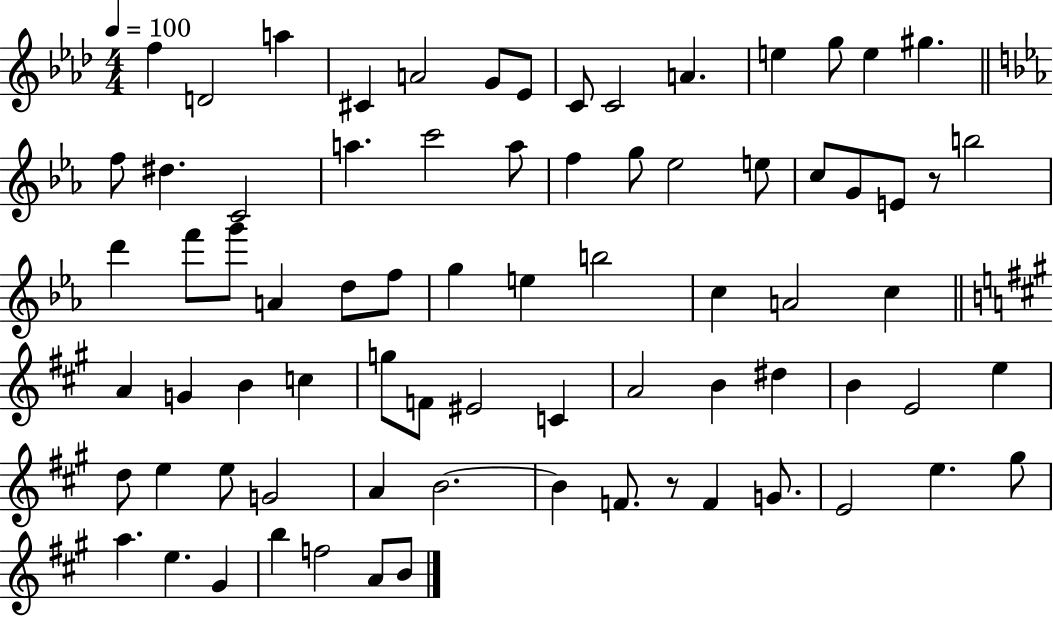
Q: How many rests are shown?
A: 2